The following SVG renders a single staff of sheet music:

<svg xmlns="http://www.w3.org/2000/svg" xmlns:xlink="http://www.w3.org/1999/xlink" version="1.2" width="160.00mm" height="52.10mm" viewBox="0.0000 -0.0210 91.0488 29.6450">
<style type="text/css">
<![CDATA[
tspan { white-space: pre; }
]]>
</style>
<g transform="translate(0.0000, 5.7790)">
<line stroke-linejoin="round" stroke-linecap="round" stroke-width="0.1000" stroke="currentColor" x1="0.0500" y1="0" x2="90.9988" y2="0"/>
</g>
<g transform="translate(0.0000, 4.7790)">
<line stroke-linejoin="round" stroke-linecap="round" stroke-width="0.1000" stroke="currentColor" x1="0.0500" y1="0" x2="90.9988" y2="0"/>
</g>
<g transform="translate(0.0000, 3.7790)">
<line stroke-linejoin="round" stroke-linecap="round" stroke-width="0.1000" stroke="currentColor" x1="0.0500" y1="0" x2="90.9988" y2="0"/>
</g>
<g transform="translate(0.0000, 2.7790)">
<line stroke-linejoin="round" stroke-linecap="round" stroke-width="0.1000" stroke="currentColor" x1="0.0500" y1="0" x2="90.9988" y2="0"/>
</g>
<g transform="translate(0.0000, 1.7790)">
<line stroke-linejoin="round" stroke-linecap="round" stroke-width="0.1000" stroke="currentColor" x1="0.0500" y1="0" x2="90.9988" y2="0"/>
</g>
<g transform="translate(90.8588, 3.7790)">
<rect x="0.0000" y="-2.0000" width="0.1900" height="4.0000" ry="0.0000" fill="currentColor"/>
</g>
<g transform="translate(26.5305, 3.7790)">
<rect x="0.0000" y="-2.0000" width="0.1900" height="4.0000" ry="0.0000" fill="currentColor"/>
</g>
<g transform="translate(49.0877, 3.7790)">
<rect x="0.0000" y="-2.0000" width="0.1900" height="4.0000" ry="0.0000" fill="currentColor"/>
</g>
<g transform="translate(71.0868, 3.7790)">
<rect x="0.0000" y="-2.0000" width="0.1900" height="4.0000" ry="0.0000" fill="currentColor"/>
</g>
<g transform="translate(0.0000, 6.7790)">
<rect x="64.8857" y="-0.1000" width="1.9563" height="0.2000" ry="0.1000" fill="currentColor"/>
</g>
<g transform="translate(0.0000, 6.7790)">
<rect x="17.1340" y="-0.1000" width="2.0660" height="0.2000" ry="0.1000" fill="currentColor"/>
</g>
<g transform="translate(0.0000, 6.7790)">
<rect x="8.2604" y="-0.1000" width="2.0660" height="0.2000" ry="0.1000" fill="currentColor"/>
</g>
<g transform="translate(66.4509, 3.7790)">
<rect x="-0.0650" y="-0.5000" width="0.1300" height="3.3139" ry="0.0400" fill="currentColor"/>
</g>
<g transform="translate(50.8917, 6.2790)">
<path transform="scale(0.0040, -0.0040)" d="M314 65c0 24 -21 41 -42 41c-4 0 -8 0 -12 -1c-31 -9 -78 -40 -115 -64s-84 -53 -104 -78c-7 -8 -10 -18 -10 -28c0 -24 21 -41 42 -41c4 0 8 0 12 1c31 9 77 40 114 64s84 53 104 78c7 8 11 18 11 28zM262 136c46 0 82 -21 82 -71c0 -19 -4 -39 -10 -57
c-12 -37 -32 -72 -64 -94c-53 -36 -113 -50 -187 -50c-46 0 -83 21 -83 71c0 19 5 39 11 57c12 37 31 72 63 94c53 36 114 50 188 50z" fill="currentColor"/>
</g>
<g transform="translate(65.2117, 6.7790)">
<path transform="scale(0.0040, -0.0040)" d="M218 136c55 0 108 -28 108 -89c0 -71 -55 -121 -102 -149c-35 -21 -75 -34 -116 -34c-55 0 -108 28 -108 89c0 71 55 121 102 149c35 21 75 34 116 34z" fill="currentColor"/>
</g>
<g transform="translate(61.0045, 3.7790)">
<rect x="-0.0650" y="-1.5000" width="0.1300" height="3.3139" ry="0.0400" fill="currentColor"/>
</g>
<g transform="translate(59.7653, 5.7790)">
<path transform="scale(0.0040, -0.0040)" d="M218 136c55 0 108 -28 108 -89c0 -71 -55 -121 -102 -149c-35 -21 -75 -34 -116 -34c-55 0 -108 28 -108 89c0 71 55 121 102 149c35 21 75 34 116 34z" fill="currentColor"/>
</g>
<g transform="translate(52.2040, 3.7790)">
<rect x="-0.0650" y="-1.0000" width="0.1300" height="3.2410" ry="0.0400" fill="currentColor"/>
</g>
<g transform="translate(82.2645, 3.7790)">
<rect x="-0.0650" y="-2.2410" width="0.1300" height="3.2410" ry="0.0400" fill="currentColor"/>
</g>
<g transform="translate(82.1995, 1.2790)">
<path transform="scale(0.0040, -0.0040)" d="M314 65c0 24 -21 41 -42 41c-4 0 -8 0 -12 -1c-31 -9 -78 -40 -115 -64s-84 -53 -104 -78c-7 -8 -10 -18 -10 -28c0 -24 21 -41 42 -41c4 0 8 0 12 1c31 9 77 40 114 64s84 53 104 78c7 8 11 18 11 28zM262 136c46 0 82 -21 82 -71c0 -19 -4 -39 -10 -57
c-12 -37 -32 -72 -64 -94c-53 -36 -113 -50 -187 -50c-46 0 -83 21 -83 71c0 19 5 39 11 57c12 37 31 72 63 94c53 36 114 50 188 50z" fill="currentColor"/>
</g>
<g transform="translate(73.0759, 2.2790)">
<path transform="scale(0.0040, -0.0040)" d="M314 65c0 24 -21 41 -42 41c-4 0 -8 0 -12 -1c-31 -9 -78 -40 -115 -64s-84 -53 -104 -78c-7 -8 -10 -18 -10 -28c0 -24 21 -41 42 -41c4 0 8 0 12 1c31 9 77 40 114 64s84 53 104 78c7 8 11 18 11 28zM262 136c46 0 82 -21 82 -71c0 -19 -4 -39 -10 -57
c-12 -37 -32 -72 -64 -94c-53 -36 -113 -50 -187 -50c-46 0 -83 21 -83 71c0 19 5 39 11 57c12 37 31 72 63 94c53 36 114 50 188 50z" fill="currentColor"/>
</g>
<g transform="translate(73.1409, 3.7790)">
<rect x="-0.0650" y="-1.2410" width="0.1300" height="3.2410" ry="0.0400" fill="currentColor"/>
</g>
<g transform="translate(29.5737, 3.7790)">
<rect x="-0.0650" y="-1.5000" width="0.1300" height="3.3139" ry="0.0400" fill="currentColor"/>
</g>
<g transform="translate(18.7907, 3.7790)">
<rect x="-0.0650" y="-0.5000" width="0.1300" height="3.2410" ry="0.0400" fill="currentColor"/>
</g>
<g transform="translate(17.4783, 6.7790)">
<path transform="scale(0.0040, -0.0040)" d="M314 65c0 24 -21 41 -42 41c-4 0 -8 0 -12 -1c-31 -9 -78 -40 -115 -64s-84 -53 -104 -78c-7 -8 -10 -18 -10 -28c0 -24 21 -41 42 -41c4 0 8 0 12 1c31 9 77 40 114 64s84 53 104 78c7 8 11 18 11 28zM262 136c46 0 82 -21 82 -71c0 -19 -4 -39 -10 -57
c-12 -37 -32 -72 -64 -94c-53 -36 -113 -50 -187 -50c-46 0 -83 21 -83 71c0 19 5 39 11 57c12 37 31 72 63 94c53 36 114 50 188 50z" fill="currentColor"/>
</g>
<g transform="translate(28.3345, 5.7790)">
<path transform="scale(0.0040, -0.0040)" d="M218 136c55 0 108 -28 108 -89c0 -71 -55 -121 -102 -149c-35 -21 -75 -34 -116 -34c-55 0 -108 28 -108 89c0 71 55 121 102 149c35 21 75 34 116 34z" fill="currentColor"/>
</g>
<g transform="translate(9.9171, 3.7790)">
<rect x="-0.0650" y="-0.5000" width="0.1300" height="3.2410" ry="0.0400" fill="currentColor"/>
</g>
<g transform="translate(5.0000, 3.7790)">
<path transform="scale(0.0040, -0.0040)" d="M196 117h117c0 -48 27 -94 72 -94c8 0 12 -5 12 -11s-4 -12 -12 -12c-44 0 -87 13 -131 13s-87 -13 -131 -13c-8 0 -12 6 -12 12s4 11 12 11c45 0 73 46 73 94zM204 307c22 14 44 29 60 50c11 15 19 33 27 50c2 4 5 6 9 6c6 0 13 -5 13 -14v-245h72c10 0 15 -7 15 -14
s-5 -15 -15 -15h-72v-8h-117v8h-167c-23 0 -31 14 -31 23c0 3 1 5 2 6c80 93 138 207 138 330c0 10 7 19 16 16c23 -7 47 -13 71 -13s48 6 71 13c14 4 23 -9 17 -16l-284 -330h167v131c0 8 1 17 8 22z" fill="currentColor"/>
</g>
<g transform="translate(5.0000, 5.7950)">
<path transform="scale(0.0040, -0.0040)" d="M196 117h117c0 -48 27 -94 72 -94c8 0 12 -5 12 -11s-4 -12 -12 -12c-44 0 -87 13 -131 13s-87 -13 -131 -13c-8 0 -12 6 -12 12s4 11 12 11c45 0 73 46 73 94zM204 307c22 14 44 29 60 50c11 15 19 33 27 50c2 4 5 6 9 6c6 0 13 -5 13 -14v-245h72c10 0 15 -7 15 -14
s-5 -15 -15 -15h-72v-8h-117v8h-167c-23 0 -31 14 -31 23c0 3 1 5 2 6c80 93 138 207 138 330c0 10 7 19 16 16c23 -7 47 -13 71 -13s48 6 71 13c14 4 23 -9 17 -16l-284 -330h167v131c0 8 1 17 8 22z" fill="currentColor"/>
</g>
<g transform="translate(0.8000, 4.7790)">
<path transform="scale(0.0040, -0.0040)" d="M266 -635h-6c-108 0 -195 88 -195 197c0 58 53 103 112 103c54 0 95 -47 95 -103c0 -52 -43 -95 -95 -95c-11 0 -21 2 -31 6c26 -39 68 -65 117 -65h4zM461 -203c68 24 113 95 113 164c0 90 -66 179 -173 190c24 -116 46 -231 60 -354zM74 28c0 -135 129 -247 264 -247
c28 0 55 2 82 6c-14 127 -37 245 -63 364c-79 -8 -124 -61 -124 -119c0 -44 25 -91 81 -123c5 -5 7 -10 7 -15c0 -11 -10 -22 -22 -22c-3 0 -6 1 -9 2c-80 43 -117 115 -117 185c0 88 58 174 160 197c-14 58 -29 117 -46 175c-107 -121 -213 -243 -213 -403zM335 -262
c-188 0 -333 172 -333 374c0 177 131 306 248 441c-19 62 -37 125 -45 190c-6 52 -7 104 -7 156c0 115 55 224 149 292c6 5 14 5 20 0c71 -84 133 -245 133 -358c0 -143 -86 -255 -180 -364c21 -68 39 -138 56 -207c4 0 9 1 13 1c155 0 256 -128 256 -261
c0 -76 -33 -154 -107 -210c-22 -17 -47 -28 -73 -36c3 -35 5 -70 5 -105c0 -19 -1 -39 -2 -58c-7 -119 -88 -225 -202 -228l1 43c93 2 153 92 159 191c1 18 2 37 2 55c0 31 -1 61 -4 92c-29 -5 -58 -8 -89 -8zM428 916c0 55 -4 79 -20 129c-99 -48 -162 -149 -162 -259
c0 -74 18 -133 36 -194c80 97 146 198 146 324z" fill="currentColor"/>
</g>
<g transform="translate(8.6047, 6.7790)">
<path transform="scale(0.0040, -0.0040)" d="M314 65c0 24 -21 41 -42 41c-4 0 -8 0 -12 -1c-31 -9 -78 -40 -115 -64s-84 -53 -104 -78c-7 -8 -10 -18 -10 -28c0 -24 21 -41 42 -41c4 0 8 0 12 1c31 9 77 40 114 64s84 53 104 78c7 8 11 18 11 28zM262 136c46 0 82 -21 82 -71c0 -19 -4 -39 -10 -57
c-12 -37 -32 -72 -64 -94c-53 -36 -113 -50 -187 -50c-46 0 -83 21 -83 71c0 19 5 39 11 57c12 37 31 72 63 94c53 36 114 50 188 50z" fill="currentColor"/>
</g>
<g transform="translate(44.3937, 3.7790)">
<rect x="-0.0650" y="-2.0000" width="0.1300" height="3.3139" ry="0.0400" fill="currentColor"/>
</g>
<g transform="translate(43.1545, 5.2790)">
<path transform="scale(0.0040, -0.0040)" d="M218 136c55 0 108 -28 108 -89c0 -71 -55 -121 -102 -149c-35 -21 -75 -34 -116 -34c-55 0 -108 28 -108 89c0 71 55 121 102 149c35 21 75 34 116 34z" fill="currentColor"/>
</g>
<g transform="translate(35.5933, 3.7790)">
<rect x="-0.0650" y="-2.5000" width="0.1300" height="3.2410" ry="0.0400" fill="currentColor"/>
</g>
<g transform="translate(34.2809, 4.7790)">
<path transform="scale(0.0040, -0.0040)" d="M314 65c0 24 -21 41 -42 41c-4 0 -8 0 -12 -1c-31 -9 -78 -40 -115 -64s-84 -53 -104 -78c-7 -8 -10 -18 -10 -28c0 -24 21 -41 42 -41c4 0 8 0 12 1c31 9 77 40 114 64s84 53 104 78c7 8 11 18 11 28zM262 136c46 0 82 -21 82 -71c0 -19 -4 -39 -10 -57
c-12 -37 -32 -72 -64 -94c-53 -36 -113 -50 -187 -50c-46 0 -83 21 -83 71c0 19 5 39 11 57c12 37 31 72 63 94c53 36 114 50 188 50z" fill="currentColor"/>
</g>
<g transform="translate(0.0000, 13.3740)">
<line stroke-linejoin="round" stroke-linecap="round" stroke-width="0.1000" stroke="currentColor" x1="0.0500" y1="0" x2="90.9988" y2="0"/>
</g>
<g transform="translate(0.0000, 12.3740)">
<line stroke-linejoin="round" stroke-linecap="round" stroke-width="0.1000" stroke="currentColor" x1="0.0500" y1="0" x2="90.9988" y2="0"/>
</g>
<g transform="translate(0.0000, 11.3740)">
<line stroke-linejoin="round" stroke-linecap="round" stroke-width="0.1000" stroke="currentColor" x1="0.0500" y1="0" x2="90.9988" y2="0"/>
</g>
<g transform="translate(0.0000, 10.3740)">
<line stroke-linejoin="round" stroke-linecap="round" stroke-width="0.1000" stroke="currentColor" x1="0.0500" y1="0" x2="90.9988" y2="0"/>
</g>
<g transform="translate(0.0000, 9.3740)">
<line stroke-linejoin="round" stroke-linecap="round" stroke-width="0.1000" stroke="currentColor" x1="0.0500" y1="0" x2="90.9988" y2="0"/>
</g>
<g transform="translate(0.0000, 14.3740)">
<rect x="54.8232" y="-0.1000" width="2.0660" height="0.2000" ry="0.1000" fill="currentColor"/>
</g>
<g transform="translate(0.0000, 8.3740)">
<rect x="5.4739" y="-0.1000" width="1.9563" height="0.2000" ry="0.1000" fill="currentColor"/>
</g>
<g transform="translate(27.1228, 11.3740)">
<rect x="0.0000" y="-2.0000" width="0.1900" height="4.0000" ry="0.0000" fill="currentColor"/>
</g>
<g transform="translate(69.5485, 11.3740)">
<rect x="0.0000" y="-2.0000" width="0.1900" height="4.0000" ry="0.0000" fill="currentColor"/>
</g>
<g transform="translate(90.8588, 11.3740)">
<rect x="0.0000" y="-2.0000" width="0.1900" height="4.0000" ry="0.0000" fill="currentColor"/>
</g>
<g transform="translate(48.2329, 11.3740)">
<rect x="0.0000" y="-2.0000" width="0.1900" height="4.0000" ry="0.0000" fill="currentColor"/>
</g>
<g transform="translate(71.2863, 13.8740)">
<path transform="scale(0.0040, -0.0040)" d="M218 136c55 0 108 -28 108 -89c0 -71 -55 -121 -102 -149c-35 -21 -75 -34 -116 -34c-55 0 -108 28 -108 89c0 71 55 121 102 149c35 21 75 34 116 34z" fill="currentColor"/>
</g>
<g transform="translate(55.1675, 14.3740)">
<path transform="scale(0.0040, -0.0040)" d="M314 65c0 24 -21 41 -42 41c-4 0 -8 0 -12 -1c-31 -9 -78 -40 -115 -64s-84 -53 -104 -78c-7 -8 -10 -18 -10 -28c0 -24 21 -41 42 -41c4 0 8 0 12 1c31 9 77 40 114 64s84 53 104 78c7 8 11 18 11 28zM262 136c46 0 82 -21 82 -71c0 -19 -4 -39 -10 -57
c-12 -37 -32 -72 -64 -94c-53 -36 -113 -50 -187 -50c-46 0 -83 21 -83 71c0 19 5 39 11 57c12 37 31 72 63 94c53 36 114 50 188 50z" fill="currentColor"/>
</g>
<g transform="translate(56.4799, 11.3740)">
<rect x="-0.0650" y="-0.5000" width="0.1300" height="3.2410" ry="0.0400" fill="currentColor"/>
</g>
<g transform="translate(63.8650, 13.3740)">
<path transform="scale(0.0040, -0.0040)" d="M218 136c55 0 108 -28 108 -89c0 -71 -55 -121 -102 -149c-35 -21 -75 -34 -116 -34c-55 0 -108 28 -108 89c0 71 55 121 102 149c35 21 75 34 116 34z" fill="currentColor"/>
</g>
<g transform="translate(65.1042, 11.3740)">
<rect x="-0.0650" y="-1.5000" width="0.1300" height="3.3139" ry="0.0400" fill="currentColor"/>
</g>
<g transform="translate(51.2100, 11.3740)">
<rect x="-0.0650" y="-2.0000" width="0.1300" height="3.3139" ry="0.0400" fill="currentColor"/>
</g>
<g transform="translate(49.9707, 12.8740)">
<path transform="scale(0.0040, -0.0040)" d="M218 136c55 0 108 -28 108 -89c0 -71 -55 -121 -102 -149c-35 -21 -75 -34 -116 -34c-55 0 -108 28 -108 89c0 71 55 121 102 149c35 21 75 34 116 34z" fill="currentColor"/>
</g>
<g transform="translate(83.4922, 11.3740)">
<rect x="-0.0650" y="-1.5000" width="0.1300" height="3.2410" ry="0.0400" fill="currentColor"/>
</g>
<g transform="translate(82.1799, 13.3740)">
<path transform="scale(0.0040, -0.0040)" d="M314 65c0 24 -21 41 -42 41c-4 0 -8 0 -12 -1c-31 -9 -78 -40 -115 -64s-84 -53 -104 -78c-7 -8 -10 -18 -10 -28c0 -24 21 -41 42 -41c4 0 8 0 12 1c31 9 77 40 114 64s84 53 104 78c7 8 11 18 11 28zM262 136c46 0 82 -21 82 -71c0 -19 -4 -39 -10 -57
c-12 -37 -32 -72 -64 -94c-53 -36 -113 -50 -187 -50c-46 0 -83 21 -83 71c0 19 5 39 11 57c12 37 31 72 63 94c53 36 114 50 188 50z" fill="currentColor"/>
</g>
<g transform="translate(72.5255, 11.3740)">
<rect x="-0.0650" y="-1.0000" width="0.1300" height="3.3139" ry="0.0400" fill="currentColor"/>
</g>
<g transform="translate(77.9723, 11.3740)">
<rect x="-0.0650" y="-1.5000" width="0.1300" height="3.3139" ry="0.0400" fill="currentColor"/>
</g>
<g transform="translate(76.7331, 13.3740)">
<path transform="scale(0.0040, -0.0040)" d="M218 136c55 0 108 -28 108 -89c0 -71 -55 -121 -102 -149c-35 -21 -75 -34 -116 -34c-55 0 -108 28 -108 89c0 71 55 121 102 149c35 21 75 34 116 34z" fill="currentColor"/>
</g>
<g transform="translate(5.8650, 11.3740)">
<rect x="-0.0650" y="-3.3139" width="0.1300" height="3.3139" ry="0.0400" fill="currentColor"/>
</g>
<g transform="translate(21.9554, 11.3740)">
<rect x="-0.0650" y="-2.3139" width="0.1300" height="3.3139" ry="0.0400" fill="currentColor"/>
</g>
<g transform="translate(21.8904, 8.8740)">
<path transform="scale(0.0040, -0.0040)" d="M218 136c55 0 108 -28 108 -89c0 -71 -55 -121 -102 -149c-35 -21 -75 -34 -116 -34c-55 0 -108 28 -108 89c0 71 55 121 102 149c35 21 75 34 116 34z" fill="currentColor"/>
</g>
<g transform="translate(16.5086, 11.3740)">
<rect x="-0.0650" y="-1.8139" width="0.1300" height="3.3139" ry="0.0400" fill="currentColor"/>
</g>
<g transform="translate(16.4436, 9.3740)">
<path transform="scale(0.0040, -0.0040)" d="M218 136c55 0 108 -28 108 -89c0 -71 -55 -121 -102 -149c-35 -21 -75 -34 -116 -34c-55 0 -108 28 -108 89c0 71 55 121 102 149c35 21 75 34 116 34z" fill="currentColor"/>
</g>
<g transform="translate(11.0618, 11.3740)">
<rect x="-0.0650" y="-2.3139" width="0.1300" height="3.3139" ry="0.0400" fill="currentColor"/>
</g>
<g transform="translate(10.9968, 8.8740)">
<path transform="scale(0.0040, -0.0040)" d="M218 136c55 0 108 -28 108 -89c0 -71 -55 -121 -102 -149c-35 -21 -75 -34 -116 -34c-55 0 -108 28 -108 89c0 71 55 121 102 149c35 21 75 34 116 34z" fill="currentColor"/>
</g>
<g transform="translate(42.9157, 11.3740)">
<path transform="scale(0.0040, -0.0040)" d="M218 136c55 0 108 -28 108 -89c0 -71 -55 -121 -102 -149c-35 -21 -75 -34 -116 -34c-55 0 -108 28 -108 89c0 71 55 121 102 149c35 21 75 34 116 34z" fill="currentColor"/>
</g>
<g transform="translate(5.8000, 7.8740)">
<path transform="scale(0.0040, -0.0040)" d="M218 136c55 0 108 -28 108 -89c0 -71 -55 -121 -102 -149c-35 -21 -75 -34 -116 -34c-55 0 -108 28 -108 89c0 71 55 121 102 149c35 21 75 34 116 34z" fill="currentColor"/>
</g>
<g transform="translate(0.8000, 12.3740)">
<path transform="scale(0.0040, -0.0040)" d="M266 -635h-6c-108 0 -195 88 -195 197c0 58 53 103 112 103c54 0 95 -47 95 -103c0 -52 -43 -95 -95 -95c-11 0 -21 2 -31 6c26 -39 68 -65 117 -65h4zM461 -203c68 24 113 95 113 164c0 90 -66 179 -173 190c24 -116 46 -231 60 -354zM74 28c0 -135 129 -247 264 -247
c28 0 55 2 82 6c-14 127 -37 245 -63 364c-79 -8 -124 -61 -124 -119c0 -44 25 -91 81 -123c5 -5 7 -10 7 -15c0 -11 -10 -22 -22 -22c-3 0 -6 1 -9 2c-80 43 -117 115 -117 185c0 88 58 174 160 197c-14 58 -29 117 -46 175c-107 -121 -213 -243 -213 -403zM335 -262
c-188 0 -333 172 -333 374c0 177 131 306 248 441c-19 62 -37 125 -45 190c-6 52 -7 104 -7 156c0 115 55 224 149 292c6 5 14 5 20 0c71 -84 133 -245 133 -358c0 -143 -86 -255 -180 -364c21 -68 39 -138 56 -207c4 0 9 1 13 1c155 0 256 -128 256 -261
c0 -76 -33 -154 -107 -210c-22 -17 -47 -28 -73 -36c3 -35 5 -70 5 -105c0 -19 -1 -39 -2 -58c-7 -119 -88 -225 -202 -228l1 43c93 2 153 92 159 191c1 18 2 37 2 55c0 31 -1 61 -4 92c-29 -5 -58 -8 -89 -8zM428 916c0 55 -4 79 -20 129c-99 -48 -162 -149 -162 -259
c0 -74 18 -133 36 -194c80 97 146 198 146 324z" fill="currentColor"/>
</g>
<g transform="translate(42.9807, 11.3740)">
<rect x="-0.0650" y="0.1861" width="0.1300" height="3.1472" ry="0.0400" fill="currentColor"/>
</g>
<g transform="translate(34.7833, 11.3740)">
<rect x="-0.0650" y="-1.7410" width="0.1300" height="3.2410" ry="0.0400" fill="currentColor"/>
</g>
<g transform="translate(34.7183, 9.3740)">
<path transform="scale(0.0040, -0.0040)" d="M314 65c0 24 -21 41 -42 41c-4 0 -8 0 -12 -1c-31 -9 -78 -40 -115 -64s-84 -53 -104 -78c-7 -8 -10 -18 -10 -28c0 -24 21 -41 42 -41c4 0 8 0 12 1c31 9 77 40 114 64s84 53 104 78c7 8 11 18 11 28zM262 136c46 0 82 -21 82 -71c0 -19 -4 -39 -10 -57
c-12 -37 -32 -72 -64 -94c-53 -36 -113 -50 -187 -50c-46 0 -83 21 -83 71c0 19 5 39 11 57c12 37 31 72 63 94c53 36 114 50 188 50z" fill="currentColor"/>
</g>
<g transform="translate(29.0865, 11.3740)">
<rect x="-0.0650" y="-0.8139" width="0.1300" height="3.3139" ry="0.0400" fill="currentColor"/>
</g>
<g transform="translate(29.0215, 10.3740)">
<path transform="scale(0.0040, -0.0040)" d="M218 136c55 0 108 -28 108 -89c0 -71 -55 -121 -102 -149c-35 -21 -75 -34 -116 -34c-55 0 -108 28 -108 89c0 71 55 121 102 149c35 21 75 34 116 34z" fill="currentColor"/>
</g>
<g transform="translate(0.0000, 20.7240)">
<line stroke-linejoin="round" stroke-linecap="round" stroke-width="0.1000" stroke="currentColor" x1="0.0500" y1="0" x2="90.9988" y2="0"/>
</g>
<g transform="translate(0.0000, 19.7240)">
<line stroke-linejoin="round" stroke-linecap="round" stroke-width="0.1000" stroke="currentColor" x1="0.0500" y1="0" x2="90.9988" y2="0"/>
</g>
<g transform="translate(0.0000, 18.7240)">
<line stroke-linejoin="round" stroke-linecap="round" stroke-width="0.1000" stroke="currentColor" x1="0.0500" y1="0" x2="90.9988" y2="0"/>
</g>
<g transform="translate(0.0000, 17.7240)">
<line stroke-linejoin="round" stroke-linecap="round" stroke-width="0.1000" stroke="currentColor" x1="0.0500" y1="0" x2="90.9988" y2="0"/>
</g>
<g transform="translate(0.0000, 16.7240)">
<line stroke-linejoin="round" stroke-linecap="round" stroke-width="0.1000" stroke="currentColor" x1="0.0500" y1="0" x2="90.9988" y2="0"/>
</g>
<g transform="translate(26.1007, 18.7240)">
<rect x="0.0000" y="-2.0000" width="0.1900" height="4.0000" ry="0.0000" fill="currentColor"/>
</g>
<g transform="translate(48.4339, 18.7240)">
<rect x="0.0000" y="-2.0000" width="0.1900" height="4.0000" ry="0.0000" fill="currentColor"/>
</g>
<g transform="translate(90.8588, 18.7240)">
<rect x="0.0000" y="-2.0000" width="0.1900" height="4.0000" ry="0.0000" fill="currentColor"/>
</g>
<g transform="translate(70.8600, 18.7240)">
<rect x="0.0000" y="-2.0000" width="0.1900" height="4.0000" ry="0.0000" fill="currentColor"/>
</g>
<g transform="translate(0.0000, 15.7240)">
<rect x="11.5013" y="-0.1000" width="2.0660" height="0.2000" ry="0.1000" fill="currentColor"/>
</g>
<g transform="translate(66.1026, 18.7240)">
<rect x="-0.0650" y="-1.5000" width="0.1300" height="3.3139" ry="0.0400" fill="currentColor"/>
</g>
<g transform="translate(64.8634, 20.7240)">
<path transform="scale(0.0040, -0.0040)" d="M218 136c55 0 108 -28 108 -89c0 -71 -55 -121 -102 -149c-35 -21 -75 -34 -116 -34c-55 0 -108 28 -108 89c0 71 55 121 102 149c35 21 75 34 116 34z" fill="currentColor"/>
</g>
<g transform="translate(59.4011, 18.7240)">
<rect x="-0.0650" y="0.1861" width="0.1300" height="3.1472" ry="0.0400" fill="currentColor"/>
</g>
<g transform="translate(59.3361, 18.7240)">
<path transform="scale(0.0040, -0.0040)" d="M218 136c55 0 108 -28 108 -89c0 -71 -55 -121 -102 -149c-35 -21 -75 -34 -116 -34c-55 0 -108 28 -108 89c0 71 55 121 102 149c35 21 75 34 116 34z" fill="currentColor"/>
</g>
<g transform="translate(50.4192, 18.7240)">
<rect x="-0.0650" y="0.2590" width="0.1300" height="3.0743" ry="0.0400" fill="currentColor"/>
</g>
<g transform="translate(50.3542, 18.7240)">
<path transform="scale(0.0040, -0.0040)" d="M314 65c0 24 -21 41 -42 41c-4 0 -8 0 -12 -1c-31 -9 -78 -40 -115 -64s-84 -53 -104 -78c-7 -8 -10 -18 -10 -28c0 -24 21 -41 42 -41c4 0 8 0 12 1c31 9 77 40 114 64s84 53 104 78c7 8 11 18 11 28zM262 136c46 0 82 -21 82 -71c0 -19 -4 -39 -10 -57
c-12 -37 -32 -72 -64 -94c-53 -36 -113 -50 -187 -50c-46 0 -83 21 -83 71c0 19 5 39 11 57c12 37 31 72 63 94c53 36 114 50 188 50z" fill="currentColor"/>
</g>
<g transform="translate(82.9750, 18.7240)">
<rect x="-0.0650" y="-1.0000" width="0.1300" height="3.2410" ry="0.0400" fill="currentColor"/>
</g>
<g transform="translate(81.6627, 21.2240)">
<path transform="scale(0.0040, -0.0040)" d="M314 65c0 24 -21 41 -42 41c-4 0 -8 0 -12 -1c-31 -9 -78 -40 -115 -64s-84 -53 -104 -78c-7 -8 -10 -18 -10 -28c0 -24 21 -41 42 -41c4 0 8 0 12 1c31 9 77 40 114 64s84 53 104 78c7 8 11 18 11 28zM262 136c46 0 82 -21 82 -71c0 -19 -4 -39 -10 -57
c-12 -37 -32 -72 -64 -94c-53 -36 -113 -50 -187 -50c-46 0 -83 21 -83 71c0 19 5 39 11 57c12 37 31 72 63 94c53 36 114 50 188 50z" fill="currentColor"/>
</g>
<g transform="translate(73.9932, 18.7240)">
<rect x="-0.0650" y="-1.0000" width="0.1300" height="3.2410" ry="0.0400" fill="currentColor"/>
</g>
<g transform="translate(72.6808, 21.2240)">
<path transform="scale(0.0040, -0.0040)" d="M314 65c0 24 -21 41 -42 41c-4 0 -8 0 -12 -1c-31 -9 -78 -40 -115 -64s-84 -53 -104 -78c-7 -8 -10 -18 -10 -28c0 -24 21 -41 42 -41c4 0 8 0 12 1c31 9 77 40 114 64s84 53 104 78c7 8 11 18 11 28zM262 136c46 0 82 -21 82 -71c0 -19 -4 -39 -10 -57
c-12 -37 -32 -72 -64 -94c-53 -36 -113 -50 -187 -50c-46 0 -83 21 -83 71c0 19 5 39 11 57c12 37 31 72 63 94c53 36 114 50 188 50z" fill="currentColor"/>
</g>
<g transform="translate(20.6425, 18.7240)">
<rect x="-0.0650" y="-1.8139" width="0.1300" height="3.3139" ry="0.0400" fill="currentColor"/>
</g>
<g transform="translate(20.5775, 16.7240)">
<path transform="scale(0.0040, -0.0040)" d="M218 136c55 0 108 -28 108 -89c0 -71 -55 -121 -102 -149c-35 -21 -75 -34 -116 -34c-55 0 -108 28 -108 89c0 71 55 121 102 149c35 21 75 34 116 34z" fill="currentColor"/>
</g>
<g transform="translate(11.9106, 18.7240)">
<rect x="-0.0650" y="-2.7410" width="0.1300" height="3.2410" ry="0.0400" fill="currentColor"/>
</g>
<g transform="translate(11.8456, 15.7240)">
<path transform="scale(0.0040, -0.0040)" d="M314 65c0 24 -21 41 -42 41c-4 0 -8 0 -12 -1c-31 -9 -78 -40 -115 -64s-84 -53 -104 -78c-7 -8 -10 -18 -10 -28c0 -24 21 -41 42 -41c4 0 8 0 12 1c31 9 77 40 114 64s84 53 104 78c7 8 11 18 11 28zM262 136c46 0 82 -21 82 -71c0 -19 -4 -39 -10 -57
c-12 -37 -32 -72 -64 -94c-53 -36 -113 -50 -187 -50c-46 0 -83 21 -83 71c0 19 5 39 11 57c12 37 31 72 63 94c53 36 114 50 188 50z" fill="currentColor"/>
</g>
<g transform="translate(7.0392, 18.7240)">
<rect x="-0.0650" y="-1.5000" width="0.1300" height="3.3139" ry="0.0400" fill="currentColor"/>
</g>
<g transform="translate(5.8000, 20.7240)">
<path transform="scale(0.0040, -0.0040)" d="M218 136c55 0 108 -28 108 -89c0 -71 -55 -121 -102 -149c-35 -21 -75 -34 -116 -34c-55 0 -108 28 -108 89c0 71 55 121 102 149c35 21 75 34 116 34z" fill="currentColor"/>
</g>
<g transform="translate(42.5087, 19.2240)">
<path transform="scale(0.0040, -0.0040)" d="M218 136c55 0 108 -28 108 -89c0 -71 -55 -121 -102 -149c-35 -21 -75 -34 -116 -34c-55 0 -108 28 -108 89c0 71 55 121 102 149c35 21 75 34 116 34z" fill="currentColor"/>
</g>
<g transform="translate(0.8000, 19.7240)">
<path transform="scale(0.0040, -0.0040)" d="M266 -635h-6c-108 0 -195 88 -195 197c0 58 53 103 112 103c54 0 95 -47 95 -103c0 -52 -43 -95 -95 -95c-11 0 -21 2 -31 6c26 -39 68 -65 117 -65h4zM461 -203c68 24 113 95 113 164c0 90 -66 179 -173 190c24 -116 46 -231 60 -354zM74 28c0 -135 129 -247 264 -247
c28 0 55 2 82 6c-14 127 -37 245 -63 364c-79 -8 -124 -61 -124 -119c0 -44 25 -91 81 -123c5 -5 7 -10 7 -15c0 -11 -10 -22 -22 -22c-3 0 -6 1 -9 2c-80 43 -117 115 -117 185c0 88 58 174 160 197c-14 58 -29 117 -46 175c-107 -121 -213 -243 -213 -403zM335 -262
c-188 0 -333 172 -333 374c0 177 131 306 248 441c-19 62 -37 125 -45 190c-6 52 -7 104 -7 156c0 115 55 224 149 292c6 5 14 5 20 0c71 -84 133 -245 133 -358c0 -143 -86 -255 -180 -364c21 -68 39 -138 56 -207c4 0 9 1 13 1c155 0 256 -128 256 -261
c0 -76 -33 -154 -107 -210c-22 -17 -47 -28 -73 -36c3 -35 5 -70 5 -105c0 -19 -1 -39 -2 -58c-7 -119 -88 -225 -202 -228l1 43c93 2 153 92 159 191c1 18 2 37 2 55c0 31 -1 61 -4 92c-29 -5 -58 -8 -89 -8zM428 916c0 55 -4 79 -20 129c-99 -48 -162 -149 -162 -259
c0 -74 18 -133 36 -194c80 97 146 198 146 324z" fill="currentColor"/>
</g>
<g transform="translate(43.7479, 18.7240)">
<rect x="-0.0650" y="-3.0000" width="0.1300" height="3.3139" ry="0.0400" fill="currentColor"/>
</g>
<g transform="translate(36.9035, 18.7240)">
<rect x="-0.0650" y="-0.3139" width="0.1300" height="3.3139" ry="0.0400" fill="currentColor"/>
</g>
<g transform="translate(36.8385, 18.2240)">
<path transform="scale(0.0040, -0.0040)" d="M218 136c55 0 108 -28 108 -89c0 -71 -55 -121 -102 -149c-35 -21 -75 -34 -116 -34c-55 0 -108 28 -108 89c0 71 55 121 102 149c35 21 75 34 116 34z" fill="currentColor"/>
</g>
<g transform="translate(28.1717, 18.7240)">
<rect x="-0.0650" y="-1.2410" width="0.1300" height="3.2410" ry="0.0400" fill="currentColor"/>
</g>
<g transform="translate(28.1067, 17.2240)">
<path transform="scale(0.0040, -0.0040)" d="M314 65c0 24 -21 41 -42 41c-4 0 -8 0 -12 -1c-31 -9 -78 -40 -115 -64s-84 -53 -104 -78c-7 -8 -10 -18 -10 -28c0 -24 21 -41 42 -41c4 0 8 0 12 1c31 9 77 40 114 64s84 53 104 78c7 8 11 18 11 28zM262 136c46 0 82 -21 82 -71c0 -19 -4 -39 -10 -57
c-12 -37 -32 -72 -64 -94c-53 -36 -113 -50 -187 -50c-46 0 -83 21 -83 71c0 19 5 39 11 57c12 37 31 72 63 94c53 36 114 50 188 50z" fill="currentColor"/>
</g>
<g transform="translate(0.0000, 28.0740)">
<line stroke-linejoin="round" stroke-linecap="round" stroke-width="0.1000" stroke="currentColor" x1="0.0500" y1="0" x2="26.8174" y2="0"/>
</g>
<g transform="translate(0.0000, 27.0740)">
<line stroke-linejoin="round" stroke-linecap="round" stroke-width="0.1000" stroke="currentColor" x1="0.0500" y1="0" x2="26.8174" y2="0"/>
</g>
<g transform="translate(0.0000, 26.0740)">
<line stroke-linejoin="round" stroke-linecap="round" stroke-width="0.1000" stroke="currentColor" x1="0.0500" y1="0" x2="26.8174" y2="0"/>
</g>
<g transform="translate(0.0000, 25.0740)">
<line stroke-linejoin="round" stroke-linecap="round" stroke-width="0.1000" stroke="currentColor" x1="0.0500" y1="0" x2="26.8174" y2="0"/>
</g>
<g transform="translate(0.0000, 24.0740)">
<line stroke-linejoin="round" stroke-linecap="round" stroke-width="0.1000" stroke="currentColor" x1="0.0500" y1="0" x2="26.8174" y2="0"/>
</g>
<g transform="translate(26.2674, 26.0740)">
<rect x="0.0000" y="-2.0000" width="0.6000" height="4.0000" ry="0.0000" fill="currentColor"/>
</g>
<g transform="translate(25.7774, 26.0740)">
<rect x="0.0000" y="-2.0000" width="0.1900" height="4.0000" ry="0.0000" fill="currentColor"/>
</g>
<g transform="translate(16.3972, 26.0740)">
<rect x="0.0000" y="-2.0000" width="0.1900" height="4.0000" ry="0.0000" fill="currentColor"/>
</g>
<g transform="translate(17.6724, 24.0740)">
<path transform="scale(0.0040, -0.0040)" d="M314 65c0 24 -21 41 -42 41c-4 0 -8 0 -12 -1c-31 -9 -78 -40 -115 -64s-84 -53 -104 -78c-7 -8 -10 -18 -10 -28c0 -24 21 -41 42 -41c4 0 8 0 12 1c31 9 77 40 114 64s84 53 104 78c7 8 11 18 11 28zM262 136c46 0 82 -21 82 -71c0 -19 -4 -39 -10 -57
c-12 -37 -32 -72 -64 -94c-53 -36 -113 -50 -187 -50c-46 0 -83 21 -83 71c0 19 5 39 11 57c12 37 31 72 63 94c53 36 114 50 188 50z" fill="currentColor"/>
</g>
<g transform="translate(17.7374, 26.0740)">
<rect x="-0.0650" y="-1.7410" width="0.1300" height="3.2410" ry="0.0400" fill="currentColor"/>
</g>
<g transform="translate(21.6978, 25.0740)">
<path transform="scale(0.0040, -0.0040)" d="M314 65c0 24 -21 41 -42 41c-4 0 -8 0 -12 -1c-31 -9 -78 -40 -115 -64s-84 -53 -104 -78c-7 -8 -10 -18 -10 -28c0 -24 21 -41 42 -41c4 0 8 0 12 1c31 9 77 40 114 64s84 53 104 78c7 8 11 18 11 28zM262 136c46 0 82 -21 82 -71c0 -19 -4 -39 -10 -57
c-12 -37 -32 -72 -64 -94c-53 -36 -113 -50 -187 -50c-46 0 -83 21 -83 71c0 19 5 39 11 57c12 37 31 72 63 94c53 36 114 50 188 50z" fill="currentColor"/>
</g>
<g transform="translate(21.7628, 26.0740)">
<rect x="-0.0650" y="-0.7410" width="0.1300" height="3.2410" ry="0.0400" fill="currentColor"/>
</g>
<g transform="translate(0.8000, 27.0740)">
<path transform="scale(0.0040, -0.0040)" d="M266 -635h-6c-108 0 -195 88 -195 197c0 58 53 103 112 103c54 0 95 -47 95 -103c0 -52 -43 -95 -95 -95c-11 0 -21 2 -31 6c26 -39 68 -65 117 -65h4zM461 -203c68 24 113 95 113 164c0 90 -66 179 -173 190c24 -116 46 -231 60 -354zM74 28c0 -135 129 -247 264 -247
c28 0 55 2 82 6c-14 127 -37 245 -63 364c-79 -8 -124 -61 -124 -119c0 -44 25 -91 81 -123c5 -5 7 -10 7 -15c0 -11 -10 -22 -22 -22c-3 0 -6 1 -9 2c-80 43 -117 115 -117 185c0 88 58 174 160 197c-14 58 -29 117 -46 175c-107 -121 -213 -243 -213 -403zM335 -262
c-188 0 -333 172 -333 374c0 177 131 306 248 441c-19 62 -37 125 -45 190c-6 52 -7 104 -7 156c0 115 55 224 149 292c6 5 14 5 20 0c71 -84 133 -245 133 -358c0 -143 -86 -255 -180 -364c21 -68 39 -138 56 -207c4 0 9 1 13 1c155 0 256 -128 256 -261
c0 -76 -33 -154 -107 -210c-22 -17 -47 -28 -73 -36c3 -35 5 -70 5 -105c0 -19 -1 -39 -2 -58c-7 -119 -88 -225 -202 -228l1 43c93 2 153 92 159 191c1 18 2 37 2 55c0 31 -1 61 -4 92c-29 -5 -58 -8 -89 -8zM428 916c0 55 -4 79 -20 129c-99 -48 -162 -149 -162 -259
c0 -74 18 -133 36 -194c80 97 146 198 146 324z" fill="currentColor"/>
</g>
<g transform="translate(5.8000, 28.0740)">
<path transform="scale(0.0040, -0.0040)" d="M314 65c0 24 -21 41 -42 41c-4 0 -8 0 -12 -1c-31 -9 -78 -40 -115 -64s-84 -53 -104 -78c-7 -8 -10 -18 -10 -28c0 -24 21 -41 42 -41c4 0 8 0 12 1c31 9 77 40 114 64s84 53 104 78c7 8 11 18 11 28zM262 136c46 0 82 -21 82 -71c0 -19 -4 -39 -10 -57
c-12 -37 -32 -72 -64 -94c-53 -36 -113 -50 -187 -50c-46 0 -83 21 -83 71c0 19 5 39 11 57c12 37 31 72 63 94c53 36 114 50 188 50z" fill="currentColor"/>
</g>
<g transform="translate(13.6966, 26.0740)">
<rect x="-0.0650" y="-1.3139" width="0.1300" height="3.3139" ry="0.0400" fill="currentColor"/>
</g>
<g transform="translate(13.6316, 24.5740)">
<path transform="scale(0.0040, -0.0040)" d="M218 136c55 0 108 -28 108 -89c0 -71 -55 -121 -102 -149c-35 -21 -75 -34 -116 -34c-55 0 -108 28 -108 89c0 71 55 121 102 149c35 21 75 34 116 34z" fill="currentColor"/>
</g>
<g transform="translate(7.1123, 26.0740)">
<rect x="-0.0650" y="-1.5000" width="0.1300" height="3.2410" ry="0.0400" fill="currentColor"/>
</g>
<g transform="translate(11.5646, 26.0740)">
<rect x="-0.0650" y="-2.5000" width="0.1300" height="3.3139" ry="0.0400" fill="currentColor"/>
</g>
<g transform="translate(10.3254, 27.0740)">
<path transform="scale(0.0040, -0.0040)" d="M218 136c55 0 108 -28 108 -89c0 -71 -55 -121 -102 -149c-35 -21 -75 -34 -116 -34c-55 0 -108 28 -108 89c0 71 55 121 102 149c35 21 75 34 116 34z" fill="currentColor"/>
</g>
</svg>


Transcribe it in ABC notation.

X:1
T:
M:4/4
L:1/8
K:C
C4 C4 | E2 G4 F2 | D4 E2 C2 | e4 g4 |
b2 g2 f2 g2 | d2 f4 B2 | F2 C4 E2 | D2 E2 E4 |
E2 a4 f2 | e4 c2 A2 | B4 B2 E2 | D4 D4 |
E4 G2 e2 | f4 d4 |]